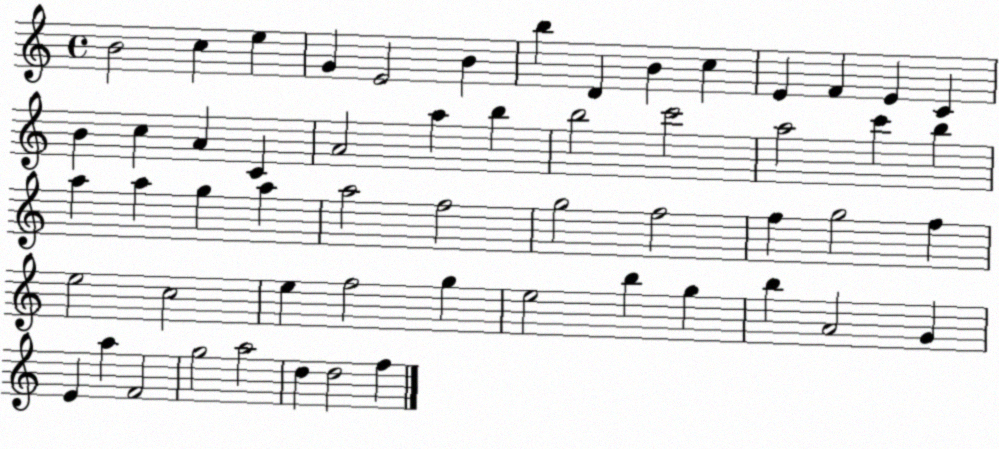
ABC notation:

X:1
T:
M:C
L:1/8
K:C
B4 c2 e2 | G2 E4 B2 | b2 D2 B2 c2 | E2 F2 E2 C2 |
B2 c2 A2 C2 | A4 a2 b2 | b4 c'4 | a4 c'2 b2 |
a2 a2 g2 a2 | a4 f4 | g4 f4 | f2 g4 f2 |
e4 c4 | e2 f4 g2 | e4 b2 g2 | b2 A4 G2 |
E2 a2 F4 | g4 a4 | d2 d4 f2 |]